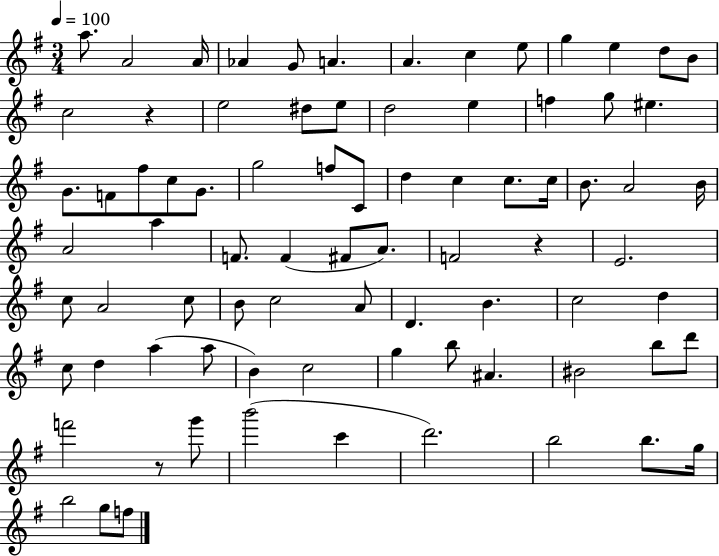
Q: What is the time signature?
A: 3/4